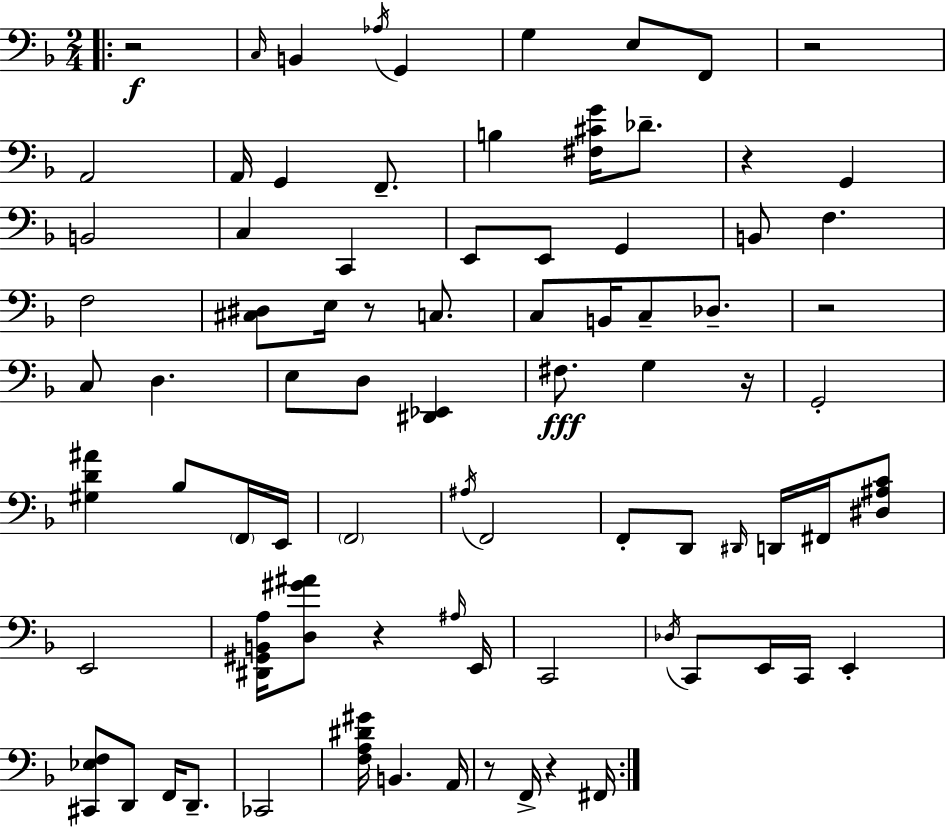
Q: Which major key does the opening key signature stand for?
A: F major